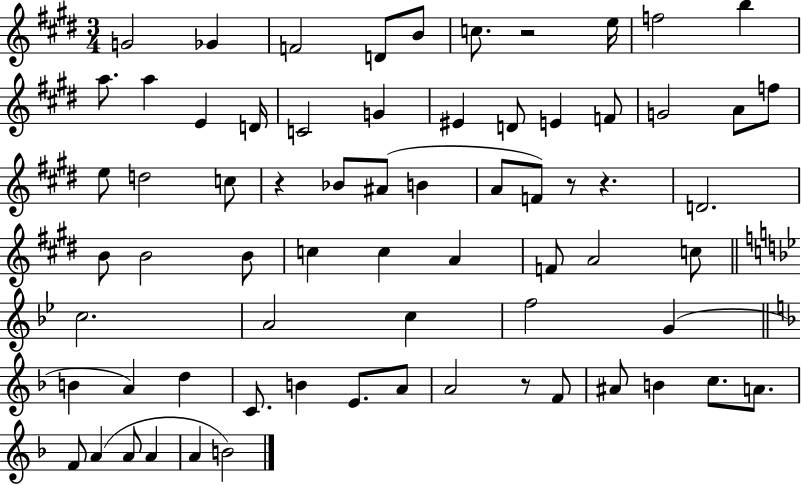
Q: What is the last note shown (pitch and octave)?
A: B4